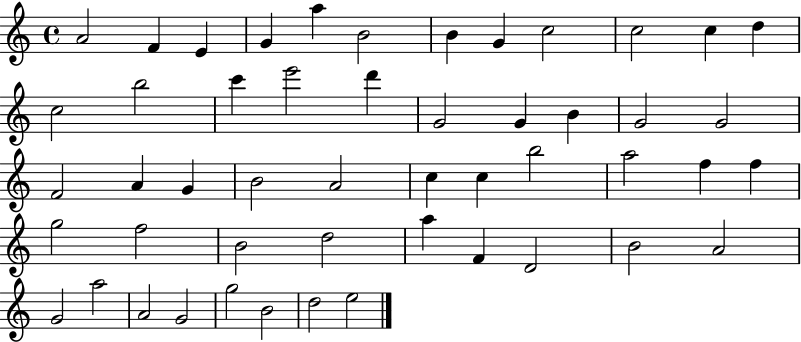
{
  \clef treble
  \time 4/4
  \defaultTimeSignature
  \key c \major
  a'2 f'4 e'4 | g'4 a''4 b'2 | b'4 g'4 c''2 | c''2 c''4 d''4 | \break c''2 b''2 | c'''4 e'''2 d'''4 | g'2 g'4 b'4 | g'2 g'2 | \break f'2 a'4 g'4 | b'2 a'2 | c''4 c''4 b''2 | a''2 f''4 f''4 | \break g''2 f''2 | b'2 d''2 | a''4 f'4 d'2 | b'2 a'2 | \break g'2 a''2 | a'2 g'2 | g''2 b'2 | d''2 e''2 | \break \bar "|."
}